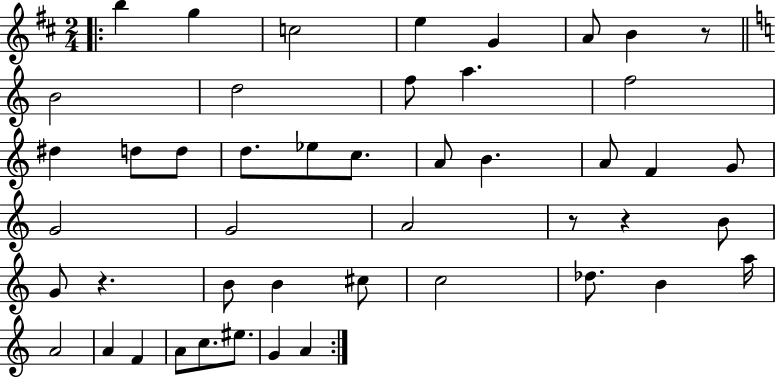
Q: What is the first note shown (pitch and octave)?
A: B5